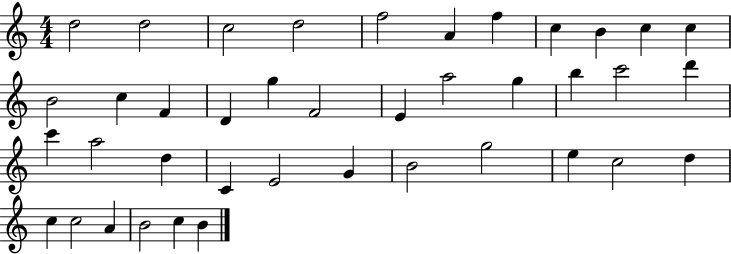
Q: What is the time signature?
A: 4/4